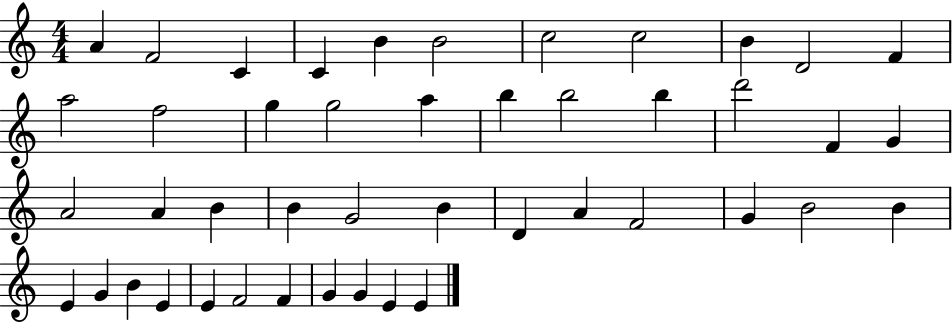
A4/q F4/h C4/q C4/q B4/q B4/h C5/h C5/h B4/q D4/h F4/q A5/h F5/h G5/q G5/h A5/q B5/q B5/h B5/q D6/h F4/q G4/q A4/h A4/q B4/q B4/q G4/h B4/q D4/q A4/q F4/h G4/q B4/h B4/q E4/q G4/q B4/q E4/q E4/q F4/h F4/q G4/q G4/q E4/q E4/q